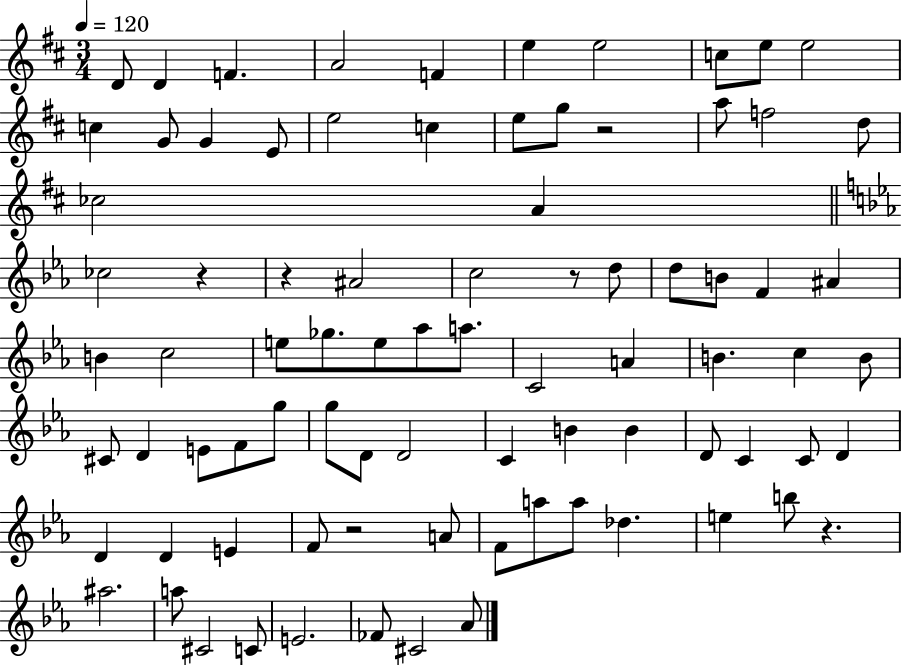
{
  \clef treble
  \numericTimeSignature
  \time 3/4
  \key d \major
  \tempo 4 = 120
  d'8 d'4 f'4. | a'2 f'4 | e''4 e''2 | c''8 e''8 e''2 | \break c''4 g'8 g'4 e'8 | e''2 c''4 | e''8 g''8 r2 | a''8 f''2 d''8 | \break ces''2 a'4 | \bar "||" \break \key ees \major ces''2 r4 | r4 ais'2 | c''2 r8 d''8 | d''8 b'8 f'4 ais'4 | \break b'4 c''2 | e''8 ges''8. e''8 aes''8 a''8. | c'2 a'4 | b'4. c''4 b'8 | \break cis'8 d'4 e'8 f'8 g''8 | g''8 d'8 d'2 | c'4 b'4 b'4 | d'8 c'4 c'8 d'4 | \break d'4 d'4 e'4 | f'8 r2 a'8 | f'8 a''8 a''8 des''4. | e''4 b''8 r4. | \break ais''2. | a''8 cis'2 c'8 | e'2. | fes'8 cis'2 aes'8 | \break \bar "|."
}